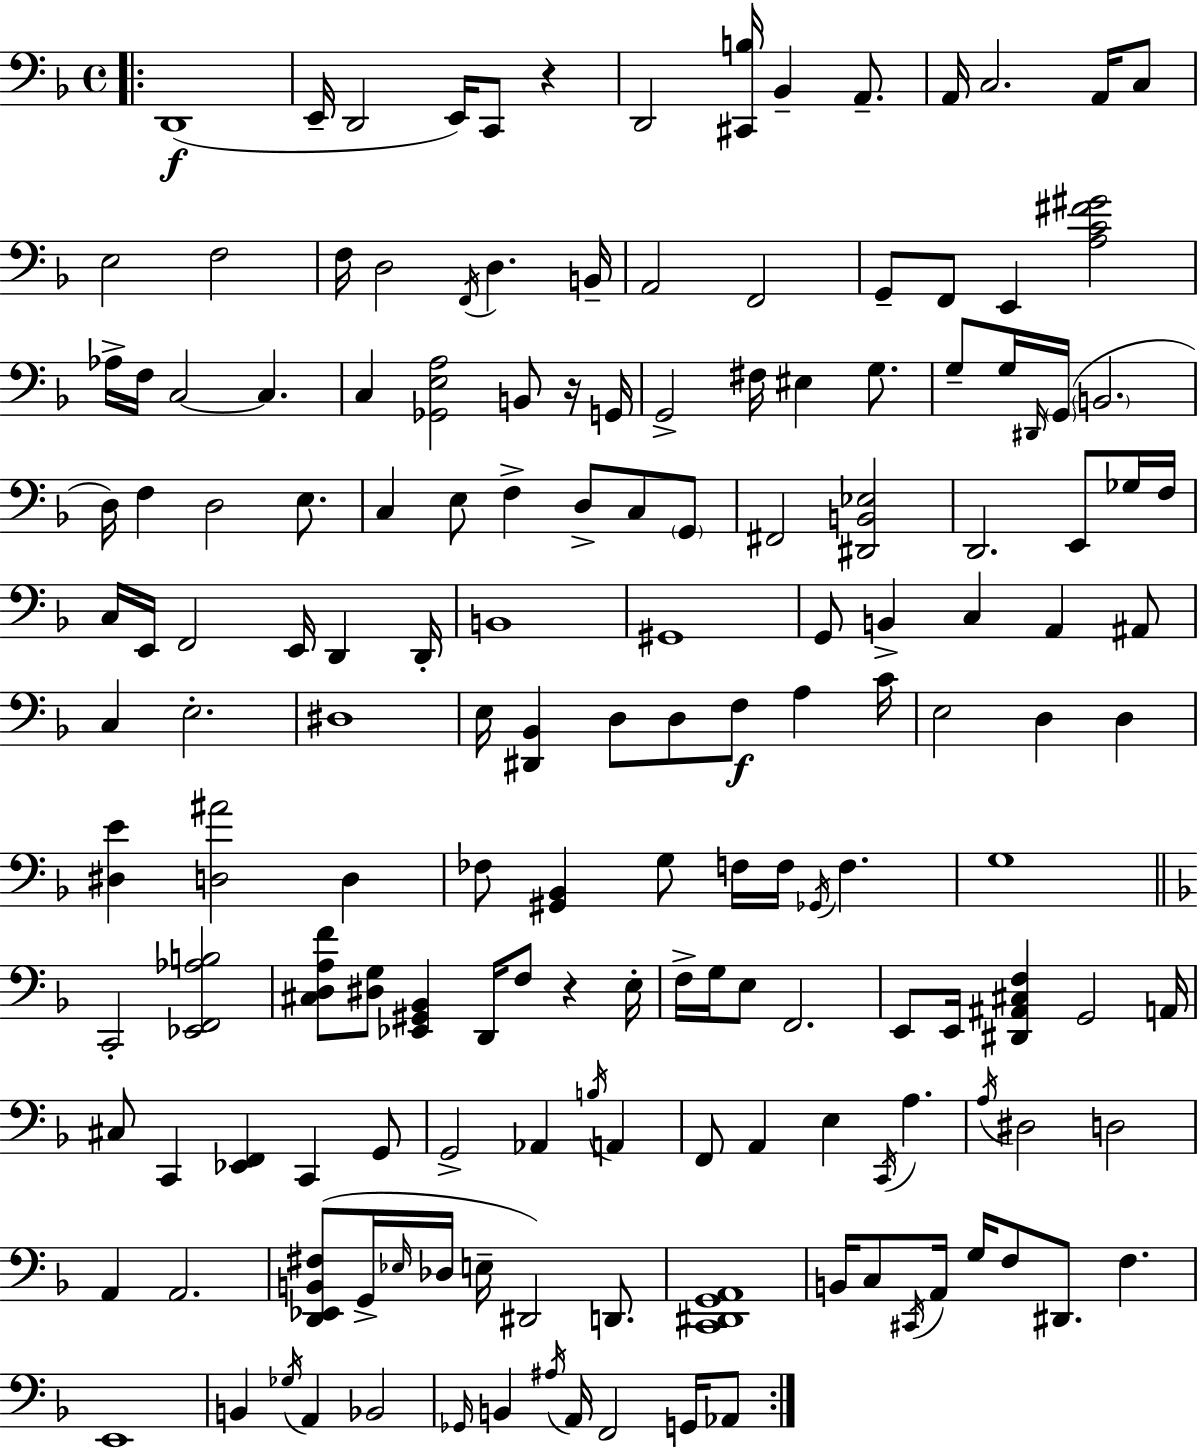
{
  \clef bass
  \time 4/4
  \defaultTimeSignature
  \key f \major
  \repeat volta 2 { \bar ".|:" d,1(\f | e,16-- d,2 e,16) c,8 r4 | d,2 <cis, b>16 bes,4-- a,8.-- | a,16 c2. a,16 c8 | \break e2 f2 | f16 d2 \acciaccatura { f,16 } d4. b,16-- | a,2 f,2 | g,8-- f,8 e,4 <a c' fis' gis'>2 | \break aes16-> f16 c2~ c4. | c4 <ges, e a>2 b,8 r16 g,16 | g,2-> fis16 eis4 g8. | g8-- g16 \grace { dis,16 }( \parenthesize g,16 \parenthesize b,2. | \break d16) f4 d2 e8. | c4 e8 f4-> d8-> c8 \parenthesize g,8 | fis,2 <dis, b, ees>2 | d,2. e,8 ges16 f16 | \break c16 e,16 f,2 e,16 d,4 d,16-. | b,1 | gis,1 | g,8 b,4-> c4 a,4 ais,8 | \break c4 e2.-. | dis1 | e16 <dis, bes,>4 d8 d8 f8\f a4 c'16 | e2 d4 d4 | \break <dis e'>4 <d ais'>2 d4 | fes8 <gis, bes,>4 g8 f16 f16 \acciaccatura { ges,16 } f4. | g1 | \bar "||" \break \key d \minor c,2-. <ees, f, aes b>2 | <cis d a f'>8 <dis g>8 <ees, gis, bes,>4 d,16 f8 r4 e16-. | f16-> g16 e8 f,2. | e,8 e,16 <dis, ais, cis f>4 g,2 a,16 | \break cis8 c,4 <ees, f,>4 c,4 g,8 | g,2-> aes,4 \acciaccatura { b16 } a,4 | f,8 a,4 e4 \acciaccatura { c,16 } a4. | \acciaccatura { a16 } dis2 d2 | \break a,4 a,2. | <d, ees, b, fis>8( g,16-> \grace { ees16 } des16 e16-- dis,2) d,8. | <c, dis, g, a,>1 | b,16 c8 \acciaccatura { cis,16 } a,16 g16 f8 dis,8. f4. | \break e,1 | b,4 \acciaccatura { ges16 } a,4 bes,2 | \grace { ges,16 } b,4 \acciaccatura { ais16 } a,16 f,2 g,16 aes,8 | }
}